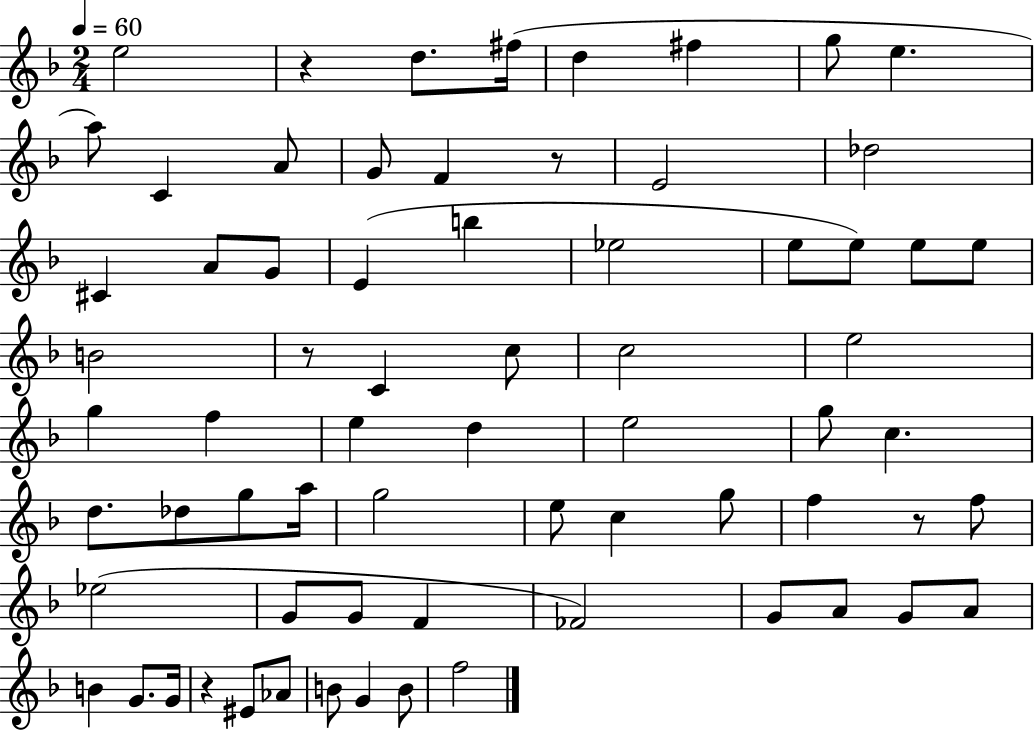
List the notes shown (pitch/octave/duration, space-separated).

E5/h R/q D5/e. F#5/s D5/q F#5/q G5/e E5/q. A5/e C4/q A4/e G4/e F4/q R/e E4/h Db5/h C#4/q A4/e G4/e E4/q B5/q Eb5/h E5/e E5/e E5/e E5/e B4/h R/e C4/q C5/e C5/h E5/h G5/q F5/q E5/q D5/q E5/h G5/e C5/q. D5/e. Db5/e G5/e A5/s G5/h E5/e C5/q G5/e F5/q R/e F5/e Eb5/h G4/e G4/e F4/q Fb4/h G4/e A4/e G4/e A4/e B4/q G4/e. G4/s R/q E#4/e Ab4/e B4/e G4/q B4/e F5/h